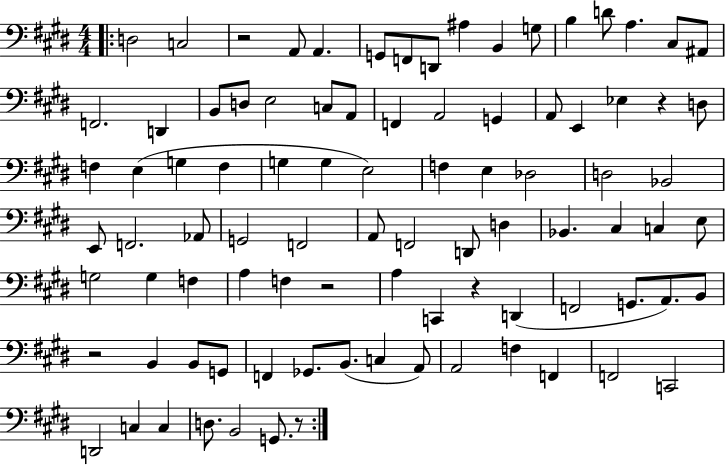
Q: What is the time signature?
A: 4/4